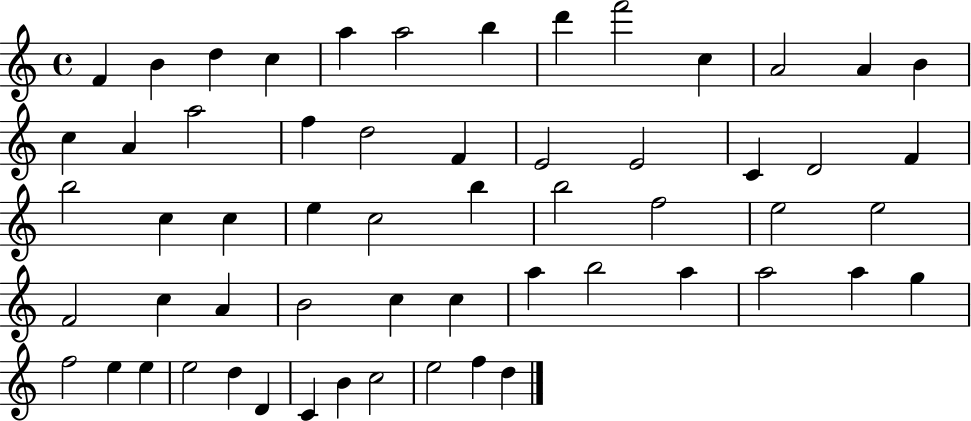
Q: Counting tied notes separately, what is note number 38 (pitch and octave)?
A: B4